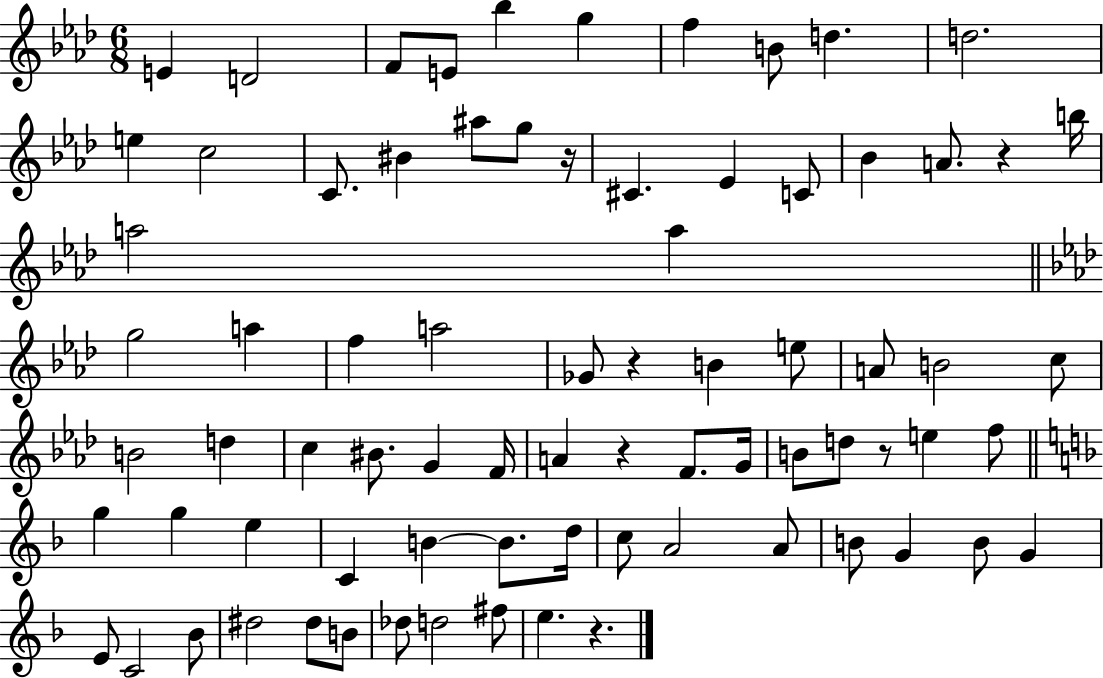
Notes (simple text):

E4/q D4/h F4/e E4/e Bb5/q G5/q F5/q B4/e D5/q. D5/h. E5/q C5/h C4/e. B#4/q A#5/e G5/e R/s C#4/q. Eb4/q C4/e Bb4/q A4/e. R/q B5/s A5/h A5/q G5/h A5/q F5/q A5/h Gb4/e R/q B4/q E5/e A4/e B4/h C5/e B4/h D5/q C5/q B#4/e. G4/q F4/s A4/q R/q F4/e. G4/s B4/e D5/e R/e E5/q F5/e G5/q G5/q E5/q C4/q B4/q B4/e. D5/s C5/e A4/h A4/e B4/e G4/q B4/e G4/q E4/e C4/h Bb4/e D#5/h D#5/e B4/e Db5/e D5/h F#5/e E5/q. R/q.